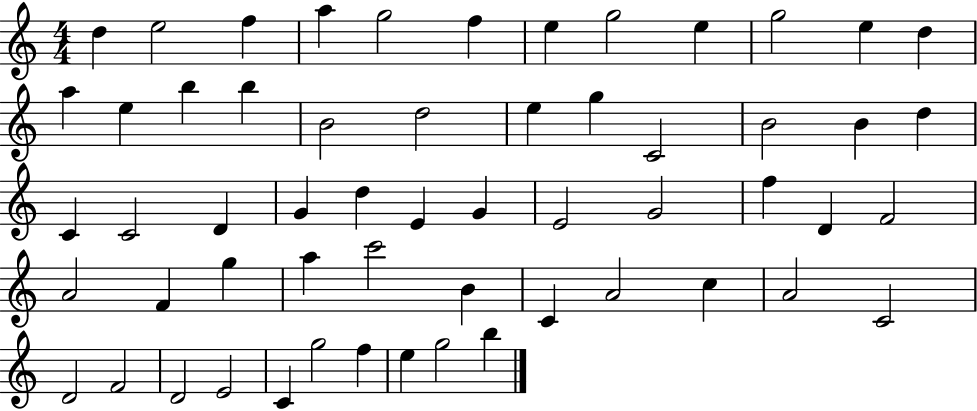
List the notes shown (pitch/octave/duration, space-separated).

D5/q E5/h F5/q A5/q G5/h F5/q E5/q G5/h E5/q G5/h E5/q D5/q A5/q E5/q B5/q B5/q B4/h D5/h E5/q G5/q C4/h B4/h B4/q D5/q C4/q C4/h D4/q G4/q D5/q E4/q G4/q E4/h G4/h F5/q D4/q F4/h A4/h F4/q G5/q A5/q C6/h B4/q C4/q A4/h C5/q A4/h C4/h D4/h F4/h D4/h E4/h C4/q G5/h F5/q E5/q G5/h B5/q